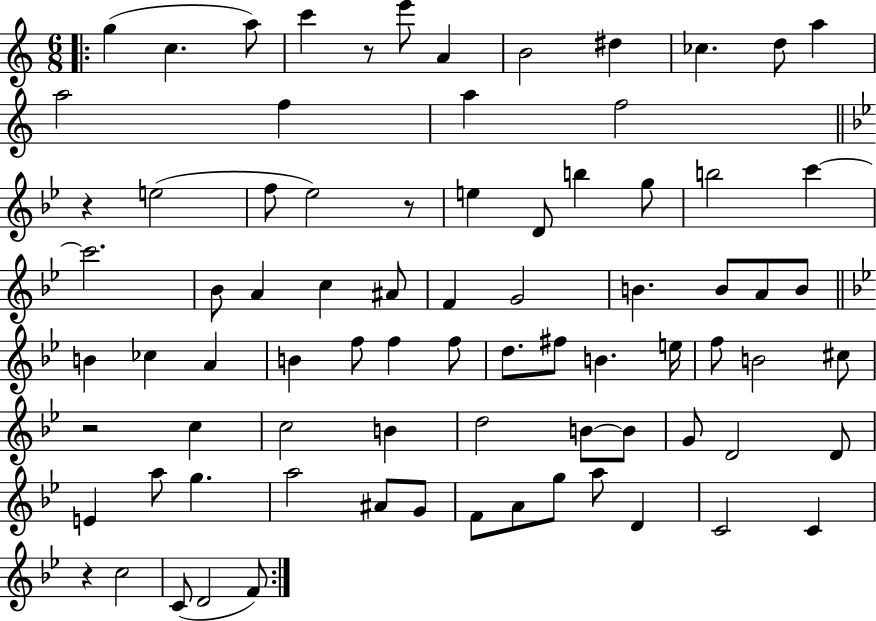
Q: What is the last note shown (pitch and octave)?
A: F4